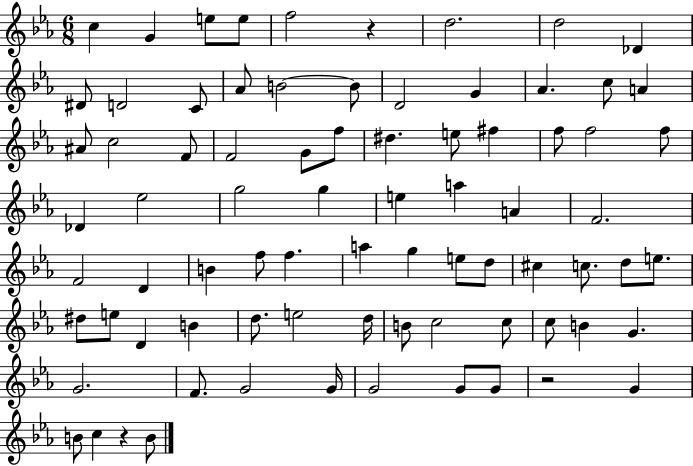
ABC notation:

X:1
T:
M:6/8
L:1/8
K:Eb
c2 G2 =e =e | f4 z2 | d6 | d4 _D2 |
^D =D4 C | A =B4- =B | D4 G2 | A3 c =A2 |
^A c4 F | F4 G f | ^d3 =e ^f2 | f f4 f |
_D2 e4 | g4 g2 | =e2 =a2 =A2 | F6 |
F4 D2 | =B2 f f3 | =a2 g2 =e d | ^c2 =c3/2 d =e3/2 |
^d =e =D2 =B2 | d3/2 =e4 d/2 | =B c4 c | c =B2 G3 |
G6 | F3/2 G4 G/2 | G4 G G | z4 G2 |
=B c2 z2 =B |]